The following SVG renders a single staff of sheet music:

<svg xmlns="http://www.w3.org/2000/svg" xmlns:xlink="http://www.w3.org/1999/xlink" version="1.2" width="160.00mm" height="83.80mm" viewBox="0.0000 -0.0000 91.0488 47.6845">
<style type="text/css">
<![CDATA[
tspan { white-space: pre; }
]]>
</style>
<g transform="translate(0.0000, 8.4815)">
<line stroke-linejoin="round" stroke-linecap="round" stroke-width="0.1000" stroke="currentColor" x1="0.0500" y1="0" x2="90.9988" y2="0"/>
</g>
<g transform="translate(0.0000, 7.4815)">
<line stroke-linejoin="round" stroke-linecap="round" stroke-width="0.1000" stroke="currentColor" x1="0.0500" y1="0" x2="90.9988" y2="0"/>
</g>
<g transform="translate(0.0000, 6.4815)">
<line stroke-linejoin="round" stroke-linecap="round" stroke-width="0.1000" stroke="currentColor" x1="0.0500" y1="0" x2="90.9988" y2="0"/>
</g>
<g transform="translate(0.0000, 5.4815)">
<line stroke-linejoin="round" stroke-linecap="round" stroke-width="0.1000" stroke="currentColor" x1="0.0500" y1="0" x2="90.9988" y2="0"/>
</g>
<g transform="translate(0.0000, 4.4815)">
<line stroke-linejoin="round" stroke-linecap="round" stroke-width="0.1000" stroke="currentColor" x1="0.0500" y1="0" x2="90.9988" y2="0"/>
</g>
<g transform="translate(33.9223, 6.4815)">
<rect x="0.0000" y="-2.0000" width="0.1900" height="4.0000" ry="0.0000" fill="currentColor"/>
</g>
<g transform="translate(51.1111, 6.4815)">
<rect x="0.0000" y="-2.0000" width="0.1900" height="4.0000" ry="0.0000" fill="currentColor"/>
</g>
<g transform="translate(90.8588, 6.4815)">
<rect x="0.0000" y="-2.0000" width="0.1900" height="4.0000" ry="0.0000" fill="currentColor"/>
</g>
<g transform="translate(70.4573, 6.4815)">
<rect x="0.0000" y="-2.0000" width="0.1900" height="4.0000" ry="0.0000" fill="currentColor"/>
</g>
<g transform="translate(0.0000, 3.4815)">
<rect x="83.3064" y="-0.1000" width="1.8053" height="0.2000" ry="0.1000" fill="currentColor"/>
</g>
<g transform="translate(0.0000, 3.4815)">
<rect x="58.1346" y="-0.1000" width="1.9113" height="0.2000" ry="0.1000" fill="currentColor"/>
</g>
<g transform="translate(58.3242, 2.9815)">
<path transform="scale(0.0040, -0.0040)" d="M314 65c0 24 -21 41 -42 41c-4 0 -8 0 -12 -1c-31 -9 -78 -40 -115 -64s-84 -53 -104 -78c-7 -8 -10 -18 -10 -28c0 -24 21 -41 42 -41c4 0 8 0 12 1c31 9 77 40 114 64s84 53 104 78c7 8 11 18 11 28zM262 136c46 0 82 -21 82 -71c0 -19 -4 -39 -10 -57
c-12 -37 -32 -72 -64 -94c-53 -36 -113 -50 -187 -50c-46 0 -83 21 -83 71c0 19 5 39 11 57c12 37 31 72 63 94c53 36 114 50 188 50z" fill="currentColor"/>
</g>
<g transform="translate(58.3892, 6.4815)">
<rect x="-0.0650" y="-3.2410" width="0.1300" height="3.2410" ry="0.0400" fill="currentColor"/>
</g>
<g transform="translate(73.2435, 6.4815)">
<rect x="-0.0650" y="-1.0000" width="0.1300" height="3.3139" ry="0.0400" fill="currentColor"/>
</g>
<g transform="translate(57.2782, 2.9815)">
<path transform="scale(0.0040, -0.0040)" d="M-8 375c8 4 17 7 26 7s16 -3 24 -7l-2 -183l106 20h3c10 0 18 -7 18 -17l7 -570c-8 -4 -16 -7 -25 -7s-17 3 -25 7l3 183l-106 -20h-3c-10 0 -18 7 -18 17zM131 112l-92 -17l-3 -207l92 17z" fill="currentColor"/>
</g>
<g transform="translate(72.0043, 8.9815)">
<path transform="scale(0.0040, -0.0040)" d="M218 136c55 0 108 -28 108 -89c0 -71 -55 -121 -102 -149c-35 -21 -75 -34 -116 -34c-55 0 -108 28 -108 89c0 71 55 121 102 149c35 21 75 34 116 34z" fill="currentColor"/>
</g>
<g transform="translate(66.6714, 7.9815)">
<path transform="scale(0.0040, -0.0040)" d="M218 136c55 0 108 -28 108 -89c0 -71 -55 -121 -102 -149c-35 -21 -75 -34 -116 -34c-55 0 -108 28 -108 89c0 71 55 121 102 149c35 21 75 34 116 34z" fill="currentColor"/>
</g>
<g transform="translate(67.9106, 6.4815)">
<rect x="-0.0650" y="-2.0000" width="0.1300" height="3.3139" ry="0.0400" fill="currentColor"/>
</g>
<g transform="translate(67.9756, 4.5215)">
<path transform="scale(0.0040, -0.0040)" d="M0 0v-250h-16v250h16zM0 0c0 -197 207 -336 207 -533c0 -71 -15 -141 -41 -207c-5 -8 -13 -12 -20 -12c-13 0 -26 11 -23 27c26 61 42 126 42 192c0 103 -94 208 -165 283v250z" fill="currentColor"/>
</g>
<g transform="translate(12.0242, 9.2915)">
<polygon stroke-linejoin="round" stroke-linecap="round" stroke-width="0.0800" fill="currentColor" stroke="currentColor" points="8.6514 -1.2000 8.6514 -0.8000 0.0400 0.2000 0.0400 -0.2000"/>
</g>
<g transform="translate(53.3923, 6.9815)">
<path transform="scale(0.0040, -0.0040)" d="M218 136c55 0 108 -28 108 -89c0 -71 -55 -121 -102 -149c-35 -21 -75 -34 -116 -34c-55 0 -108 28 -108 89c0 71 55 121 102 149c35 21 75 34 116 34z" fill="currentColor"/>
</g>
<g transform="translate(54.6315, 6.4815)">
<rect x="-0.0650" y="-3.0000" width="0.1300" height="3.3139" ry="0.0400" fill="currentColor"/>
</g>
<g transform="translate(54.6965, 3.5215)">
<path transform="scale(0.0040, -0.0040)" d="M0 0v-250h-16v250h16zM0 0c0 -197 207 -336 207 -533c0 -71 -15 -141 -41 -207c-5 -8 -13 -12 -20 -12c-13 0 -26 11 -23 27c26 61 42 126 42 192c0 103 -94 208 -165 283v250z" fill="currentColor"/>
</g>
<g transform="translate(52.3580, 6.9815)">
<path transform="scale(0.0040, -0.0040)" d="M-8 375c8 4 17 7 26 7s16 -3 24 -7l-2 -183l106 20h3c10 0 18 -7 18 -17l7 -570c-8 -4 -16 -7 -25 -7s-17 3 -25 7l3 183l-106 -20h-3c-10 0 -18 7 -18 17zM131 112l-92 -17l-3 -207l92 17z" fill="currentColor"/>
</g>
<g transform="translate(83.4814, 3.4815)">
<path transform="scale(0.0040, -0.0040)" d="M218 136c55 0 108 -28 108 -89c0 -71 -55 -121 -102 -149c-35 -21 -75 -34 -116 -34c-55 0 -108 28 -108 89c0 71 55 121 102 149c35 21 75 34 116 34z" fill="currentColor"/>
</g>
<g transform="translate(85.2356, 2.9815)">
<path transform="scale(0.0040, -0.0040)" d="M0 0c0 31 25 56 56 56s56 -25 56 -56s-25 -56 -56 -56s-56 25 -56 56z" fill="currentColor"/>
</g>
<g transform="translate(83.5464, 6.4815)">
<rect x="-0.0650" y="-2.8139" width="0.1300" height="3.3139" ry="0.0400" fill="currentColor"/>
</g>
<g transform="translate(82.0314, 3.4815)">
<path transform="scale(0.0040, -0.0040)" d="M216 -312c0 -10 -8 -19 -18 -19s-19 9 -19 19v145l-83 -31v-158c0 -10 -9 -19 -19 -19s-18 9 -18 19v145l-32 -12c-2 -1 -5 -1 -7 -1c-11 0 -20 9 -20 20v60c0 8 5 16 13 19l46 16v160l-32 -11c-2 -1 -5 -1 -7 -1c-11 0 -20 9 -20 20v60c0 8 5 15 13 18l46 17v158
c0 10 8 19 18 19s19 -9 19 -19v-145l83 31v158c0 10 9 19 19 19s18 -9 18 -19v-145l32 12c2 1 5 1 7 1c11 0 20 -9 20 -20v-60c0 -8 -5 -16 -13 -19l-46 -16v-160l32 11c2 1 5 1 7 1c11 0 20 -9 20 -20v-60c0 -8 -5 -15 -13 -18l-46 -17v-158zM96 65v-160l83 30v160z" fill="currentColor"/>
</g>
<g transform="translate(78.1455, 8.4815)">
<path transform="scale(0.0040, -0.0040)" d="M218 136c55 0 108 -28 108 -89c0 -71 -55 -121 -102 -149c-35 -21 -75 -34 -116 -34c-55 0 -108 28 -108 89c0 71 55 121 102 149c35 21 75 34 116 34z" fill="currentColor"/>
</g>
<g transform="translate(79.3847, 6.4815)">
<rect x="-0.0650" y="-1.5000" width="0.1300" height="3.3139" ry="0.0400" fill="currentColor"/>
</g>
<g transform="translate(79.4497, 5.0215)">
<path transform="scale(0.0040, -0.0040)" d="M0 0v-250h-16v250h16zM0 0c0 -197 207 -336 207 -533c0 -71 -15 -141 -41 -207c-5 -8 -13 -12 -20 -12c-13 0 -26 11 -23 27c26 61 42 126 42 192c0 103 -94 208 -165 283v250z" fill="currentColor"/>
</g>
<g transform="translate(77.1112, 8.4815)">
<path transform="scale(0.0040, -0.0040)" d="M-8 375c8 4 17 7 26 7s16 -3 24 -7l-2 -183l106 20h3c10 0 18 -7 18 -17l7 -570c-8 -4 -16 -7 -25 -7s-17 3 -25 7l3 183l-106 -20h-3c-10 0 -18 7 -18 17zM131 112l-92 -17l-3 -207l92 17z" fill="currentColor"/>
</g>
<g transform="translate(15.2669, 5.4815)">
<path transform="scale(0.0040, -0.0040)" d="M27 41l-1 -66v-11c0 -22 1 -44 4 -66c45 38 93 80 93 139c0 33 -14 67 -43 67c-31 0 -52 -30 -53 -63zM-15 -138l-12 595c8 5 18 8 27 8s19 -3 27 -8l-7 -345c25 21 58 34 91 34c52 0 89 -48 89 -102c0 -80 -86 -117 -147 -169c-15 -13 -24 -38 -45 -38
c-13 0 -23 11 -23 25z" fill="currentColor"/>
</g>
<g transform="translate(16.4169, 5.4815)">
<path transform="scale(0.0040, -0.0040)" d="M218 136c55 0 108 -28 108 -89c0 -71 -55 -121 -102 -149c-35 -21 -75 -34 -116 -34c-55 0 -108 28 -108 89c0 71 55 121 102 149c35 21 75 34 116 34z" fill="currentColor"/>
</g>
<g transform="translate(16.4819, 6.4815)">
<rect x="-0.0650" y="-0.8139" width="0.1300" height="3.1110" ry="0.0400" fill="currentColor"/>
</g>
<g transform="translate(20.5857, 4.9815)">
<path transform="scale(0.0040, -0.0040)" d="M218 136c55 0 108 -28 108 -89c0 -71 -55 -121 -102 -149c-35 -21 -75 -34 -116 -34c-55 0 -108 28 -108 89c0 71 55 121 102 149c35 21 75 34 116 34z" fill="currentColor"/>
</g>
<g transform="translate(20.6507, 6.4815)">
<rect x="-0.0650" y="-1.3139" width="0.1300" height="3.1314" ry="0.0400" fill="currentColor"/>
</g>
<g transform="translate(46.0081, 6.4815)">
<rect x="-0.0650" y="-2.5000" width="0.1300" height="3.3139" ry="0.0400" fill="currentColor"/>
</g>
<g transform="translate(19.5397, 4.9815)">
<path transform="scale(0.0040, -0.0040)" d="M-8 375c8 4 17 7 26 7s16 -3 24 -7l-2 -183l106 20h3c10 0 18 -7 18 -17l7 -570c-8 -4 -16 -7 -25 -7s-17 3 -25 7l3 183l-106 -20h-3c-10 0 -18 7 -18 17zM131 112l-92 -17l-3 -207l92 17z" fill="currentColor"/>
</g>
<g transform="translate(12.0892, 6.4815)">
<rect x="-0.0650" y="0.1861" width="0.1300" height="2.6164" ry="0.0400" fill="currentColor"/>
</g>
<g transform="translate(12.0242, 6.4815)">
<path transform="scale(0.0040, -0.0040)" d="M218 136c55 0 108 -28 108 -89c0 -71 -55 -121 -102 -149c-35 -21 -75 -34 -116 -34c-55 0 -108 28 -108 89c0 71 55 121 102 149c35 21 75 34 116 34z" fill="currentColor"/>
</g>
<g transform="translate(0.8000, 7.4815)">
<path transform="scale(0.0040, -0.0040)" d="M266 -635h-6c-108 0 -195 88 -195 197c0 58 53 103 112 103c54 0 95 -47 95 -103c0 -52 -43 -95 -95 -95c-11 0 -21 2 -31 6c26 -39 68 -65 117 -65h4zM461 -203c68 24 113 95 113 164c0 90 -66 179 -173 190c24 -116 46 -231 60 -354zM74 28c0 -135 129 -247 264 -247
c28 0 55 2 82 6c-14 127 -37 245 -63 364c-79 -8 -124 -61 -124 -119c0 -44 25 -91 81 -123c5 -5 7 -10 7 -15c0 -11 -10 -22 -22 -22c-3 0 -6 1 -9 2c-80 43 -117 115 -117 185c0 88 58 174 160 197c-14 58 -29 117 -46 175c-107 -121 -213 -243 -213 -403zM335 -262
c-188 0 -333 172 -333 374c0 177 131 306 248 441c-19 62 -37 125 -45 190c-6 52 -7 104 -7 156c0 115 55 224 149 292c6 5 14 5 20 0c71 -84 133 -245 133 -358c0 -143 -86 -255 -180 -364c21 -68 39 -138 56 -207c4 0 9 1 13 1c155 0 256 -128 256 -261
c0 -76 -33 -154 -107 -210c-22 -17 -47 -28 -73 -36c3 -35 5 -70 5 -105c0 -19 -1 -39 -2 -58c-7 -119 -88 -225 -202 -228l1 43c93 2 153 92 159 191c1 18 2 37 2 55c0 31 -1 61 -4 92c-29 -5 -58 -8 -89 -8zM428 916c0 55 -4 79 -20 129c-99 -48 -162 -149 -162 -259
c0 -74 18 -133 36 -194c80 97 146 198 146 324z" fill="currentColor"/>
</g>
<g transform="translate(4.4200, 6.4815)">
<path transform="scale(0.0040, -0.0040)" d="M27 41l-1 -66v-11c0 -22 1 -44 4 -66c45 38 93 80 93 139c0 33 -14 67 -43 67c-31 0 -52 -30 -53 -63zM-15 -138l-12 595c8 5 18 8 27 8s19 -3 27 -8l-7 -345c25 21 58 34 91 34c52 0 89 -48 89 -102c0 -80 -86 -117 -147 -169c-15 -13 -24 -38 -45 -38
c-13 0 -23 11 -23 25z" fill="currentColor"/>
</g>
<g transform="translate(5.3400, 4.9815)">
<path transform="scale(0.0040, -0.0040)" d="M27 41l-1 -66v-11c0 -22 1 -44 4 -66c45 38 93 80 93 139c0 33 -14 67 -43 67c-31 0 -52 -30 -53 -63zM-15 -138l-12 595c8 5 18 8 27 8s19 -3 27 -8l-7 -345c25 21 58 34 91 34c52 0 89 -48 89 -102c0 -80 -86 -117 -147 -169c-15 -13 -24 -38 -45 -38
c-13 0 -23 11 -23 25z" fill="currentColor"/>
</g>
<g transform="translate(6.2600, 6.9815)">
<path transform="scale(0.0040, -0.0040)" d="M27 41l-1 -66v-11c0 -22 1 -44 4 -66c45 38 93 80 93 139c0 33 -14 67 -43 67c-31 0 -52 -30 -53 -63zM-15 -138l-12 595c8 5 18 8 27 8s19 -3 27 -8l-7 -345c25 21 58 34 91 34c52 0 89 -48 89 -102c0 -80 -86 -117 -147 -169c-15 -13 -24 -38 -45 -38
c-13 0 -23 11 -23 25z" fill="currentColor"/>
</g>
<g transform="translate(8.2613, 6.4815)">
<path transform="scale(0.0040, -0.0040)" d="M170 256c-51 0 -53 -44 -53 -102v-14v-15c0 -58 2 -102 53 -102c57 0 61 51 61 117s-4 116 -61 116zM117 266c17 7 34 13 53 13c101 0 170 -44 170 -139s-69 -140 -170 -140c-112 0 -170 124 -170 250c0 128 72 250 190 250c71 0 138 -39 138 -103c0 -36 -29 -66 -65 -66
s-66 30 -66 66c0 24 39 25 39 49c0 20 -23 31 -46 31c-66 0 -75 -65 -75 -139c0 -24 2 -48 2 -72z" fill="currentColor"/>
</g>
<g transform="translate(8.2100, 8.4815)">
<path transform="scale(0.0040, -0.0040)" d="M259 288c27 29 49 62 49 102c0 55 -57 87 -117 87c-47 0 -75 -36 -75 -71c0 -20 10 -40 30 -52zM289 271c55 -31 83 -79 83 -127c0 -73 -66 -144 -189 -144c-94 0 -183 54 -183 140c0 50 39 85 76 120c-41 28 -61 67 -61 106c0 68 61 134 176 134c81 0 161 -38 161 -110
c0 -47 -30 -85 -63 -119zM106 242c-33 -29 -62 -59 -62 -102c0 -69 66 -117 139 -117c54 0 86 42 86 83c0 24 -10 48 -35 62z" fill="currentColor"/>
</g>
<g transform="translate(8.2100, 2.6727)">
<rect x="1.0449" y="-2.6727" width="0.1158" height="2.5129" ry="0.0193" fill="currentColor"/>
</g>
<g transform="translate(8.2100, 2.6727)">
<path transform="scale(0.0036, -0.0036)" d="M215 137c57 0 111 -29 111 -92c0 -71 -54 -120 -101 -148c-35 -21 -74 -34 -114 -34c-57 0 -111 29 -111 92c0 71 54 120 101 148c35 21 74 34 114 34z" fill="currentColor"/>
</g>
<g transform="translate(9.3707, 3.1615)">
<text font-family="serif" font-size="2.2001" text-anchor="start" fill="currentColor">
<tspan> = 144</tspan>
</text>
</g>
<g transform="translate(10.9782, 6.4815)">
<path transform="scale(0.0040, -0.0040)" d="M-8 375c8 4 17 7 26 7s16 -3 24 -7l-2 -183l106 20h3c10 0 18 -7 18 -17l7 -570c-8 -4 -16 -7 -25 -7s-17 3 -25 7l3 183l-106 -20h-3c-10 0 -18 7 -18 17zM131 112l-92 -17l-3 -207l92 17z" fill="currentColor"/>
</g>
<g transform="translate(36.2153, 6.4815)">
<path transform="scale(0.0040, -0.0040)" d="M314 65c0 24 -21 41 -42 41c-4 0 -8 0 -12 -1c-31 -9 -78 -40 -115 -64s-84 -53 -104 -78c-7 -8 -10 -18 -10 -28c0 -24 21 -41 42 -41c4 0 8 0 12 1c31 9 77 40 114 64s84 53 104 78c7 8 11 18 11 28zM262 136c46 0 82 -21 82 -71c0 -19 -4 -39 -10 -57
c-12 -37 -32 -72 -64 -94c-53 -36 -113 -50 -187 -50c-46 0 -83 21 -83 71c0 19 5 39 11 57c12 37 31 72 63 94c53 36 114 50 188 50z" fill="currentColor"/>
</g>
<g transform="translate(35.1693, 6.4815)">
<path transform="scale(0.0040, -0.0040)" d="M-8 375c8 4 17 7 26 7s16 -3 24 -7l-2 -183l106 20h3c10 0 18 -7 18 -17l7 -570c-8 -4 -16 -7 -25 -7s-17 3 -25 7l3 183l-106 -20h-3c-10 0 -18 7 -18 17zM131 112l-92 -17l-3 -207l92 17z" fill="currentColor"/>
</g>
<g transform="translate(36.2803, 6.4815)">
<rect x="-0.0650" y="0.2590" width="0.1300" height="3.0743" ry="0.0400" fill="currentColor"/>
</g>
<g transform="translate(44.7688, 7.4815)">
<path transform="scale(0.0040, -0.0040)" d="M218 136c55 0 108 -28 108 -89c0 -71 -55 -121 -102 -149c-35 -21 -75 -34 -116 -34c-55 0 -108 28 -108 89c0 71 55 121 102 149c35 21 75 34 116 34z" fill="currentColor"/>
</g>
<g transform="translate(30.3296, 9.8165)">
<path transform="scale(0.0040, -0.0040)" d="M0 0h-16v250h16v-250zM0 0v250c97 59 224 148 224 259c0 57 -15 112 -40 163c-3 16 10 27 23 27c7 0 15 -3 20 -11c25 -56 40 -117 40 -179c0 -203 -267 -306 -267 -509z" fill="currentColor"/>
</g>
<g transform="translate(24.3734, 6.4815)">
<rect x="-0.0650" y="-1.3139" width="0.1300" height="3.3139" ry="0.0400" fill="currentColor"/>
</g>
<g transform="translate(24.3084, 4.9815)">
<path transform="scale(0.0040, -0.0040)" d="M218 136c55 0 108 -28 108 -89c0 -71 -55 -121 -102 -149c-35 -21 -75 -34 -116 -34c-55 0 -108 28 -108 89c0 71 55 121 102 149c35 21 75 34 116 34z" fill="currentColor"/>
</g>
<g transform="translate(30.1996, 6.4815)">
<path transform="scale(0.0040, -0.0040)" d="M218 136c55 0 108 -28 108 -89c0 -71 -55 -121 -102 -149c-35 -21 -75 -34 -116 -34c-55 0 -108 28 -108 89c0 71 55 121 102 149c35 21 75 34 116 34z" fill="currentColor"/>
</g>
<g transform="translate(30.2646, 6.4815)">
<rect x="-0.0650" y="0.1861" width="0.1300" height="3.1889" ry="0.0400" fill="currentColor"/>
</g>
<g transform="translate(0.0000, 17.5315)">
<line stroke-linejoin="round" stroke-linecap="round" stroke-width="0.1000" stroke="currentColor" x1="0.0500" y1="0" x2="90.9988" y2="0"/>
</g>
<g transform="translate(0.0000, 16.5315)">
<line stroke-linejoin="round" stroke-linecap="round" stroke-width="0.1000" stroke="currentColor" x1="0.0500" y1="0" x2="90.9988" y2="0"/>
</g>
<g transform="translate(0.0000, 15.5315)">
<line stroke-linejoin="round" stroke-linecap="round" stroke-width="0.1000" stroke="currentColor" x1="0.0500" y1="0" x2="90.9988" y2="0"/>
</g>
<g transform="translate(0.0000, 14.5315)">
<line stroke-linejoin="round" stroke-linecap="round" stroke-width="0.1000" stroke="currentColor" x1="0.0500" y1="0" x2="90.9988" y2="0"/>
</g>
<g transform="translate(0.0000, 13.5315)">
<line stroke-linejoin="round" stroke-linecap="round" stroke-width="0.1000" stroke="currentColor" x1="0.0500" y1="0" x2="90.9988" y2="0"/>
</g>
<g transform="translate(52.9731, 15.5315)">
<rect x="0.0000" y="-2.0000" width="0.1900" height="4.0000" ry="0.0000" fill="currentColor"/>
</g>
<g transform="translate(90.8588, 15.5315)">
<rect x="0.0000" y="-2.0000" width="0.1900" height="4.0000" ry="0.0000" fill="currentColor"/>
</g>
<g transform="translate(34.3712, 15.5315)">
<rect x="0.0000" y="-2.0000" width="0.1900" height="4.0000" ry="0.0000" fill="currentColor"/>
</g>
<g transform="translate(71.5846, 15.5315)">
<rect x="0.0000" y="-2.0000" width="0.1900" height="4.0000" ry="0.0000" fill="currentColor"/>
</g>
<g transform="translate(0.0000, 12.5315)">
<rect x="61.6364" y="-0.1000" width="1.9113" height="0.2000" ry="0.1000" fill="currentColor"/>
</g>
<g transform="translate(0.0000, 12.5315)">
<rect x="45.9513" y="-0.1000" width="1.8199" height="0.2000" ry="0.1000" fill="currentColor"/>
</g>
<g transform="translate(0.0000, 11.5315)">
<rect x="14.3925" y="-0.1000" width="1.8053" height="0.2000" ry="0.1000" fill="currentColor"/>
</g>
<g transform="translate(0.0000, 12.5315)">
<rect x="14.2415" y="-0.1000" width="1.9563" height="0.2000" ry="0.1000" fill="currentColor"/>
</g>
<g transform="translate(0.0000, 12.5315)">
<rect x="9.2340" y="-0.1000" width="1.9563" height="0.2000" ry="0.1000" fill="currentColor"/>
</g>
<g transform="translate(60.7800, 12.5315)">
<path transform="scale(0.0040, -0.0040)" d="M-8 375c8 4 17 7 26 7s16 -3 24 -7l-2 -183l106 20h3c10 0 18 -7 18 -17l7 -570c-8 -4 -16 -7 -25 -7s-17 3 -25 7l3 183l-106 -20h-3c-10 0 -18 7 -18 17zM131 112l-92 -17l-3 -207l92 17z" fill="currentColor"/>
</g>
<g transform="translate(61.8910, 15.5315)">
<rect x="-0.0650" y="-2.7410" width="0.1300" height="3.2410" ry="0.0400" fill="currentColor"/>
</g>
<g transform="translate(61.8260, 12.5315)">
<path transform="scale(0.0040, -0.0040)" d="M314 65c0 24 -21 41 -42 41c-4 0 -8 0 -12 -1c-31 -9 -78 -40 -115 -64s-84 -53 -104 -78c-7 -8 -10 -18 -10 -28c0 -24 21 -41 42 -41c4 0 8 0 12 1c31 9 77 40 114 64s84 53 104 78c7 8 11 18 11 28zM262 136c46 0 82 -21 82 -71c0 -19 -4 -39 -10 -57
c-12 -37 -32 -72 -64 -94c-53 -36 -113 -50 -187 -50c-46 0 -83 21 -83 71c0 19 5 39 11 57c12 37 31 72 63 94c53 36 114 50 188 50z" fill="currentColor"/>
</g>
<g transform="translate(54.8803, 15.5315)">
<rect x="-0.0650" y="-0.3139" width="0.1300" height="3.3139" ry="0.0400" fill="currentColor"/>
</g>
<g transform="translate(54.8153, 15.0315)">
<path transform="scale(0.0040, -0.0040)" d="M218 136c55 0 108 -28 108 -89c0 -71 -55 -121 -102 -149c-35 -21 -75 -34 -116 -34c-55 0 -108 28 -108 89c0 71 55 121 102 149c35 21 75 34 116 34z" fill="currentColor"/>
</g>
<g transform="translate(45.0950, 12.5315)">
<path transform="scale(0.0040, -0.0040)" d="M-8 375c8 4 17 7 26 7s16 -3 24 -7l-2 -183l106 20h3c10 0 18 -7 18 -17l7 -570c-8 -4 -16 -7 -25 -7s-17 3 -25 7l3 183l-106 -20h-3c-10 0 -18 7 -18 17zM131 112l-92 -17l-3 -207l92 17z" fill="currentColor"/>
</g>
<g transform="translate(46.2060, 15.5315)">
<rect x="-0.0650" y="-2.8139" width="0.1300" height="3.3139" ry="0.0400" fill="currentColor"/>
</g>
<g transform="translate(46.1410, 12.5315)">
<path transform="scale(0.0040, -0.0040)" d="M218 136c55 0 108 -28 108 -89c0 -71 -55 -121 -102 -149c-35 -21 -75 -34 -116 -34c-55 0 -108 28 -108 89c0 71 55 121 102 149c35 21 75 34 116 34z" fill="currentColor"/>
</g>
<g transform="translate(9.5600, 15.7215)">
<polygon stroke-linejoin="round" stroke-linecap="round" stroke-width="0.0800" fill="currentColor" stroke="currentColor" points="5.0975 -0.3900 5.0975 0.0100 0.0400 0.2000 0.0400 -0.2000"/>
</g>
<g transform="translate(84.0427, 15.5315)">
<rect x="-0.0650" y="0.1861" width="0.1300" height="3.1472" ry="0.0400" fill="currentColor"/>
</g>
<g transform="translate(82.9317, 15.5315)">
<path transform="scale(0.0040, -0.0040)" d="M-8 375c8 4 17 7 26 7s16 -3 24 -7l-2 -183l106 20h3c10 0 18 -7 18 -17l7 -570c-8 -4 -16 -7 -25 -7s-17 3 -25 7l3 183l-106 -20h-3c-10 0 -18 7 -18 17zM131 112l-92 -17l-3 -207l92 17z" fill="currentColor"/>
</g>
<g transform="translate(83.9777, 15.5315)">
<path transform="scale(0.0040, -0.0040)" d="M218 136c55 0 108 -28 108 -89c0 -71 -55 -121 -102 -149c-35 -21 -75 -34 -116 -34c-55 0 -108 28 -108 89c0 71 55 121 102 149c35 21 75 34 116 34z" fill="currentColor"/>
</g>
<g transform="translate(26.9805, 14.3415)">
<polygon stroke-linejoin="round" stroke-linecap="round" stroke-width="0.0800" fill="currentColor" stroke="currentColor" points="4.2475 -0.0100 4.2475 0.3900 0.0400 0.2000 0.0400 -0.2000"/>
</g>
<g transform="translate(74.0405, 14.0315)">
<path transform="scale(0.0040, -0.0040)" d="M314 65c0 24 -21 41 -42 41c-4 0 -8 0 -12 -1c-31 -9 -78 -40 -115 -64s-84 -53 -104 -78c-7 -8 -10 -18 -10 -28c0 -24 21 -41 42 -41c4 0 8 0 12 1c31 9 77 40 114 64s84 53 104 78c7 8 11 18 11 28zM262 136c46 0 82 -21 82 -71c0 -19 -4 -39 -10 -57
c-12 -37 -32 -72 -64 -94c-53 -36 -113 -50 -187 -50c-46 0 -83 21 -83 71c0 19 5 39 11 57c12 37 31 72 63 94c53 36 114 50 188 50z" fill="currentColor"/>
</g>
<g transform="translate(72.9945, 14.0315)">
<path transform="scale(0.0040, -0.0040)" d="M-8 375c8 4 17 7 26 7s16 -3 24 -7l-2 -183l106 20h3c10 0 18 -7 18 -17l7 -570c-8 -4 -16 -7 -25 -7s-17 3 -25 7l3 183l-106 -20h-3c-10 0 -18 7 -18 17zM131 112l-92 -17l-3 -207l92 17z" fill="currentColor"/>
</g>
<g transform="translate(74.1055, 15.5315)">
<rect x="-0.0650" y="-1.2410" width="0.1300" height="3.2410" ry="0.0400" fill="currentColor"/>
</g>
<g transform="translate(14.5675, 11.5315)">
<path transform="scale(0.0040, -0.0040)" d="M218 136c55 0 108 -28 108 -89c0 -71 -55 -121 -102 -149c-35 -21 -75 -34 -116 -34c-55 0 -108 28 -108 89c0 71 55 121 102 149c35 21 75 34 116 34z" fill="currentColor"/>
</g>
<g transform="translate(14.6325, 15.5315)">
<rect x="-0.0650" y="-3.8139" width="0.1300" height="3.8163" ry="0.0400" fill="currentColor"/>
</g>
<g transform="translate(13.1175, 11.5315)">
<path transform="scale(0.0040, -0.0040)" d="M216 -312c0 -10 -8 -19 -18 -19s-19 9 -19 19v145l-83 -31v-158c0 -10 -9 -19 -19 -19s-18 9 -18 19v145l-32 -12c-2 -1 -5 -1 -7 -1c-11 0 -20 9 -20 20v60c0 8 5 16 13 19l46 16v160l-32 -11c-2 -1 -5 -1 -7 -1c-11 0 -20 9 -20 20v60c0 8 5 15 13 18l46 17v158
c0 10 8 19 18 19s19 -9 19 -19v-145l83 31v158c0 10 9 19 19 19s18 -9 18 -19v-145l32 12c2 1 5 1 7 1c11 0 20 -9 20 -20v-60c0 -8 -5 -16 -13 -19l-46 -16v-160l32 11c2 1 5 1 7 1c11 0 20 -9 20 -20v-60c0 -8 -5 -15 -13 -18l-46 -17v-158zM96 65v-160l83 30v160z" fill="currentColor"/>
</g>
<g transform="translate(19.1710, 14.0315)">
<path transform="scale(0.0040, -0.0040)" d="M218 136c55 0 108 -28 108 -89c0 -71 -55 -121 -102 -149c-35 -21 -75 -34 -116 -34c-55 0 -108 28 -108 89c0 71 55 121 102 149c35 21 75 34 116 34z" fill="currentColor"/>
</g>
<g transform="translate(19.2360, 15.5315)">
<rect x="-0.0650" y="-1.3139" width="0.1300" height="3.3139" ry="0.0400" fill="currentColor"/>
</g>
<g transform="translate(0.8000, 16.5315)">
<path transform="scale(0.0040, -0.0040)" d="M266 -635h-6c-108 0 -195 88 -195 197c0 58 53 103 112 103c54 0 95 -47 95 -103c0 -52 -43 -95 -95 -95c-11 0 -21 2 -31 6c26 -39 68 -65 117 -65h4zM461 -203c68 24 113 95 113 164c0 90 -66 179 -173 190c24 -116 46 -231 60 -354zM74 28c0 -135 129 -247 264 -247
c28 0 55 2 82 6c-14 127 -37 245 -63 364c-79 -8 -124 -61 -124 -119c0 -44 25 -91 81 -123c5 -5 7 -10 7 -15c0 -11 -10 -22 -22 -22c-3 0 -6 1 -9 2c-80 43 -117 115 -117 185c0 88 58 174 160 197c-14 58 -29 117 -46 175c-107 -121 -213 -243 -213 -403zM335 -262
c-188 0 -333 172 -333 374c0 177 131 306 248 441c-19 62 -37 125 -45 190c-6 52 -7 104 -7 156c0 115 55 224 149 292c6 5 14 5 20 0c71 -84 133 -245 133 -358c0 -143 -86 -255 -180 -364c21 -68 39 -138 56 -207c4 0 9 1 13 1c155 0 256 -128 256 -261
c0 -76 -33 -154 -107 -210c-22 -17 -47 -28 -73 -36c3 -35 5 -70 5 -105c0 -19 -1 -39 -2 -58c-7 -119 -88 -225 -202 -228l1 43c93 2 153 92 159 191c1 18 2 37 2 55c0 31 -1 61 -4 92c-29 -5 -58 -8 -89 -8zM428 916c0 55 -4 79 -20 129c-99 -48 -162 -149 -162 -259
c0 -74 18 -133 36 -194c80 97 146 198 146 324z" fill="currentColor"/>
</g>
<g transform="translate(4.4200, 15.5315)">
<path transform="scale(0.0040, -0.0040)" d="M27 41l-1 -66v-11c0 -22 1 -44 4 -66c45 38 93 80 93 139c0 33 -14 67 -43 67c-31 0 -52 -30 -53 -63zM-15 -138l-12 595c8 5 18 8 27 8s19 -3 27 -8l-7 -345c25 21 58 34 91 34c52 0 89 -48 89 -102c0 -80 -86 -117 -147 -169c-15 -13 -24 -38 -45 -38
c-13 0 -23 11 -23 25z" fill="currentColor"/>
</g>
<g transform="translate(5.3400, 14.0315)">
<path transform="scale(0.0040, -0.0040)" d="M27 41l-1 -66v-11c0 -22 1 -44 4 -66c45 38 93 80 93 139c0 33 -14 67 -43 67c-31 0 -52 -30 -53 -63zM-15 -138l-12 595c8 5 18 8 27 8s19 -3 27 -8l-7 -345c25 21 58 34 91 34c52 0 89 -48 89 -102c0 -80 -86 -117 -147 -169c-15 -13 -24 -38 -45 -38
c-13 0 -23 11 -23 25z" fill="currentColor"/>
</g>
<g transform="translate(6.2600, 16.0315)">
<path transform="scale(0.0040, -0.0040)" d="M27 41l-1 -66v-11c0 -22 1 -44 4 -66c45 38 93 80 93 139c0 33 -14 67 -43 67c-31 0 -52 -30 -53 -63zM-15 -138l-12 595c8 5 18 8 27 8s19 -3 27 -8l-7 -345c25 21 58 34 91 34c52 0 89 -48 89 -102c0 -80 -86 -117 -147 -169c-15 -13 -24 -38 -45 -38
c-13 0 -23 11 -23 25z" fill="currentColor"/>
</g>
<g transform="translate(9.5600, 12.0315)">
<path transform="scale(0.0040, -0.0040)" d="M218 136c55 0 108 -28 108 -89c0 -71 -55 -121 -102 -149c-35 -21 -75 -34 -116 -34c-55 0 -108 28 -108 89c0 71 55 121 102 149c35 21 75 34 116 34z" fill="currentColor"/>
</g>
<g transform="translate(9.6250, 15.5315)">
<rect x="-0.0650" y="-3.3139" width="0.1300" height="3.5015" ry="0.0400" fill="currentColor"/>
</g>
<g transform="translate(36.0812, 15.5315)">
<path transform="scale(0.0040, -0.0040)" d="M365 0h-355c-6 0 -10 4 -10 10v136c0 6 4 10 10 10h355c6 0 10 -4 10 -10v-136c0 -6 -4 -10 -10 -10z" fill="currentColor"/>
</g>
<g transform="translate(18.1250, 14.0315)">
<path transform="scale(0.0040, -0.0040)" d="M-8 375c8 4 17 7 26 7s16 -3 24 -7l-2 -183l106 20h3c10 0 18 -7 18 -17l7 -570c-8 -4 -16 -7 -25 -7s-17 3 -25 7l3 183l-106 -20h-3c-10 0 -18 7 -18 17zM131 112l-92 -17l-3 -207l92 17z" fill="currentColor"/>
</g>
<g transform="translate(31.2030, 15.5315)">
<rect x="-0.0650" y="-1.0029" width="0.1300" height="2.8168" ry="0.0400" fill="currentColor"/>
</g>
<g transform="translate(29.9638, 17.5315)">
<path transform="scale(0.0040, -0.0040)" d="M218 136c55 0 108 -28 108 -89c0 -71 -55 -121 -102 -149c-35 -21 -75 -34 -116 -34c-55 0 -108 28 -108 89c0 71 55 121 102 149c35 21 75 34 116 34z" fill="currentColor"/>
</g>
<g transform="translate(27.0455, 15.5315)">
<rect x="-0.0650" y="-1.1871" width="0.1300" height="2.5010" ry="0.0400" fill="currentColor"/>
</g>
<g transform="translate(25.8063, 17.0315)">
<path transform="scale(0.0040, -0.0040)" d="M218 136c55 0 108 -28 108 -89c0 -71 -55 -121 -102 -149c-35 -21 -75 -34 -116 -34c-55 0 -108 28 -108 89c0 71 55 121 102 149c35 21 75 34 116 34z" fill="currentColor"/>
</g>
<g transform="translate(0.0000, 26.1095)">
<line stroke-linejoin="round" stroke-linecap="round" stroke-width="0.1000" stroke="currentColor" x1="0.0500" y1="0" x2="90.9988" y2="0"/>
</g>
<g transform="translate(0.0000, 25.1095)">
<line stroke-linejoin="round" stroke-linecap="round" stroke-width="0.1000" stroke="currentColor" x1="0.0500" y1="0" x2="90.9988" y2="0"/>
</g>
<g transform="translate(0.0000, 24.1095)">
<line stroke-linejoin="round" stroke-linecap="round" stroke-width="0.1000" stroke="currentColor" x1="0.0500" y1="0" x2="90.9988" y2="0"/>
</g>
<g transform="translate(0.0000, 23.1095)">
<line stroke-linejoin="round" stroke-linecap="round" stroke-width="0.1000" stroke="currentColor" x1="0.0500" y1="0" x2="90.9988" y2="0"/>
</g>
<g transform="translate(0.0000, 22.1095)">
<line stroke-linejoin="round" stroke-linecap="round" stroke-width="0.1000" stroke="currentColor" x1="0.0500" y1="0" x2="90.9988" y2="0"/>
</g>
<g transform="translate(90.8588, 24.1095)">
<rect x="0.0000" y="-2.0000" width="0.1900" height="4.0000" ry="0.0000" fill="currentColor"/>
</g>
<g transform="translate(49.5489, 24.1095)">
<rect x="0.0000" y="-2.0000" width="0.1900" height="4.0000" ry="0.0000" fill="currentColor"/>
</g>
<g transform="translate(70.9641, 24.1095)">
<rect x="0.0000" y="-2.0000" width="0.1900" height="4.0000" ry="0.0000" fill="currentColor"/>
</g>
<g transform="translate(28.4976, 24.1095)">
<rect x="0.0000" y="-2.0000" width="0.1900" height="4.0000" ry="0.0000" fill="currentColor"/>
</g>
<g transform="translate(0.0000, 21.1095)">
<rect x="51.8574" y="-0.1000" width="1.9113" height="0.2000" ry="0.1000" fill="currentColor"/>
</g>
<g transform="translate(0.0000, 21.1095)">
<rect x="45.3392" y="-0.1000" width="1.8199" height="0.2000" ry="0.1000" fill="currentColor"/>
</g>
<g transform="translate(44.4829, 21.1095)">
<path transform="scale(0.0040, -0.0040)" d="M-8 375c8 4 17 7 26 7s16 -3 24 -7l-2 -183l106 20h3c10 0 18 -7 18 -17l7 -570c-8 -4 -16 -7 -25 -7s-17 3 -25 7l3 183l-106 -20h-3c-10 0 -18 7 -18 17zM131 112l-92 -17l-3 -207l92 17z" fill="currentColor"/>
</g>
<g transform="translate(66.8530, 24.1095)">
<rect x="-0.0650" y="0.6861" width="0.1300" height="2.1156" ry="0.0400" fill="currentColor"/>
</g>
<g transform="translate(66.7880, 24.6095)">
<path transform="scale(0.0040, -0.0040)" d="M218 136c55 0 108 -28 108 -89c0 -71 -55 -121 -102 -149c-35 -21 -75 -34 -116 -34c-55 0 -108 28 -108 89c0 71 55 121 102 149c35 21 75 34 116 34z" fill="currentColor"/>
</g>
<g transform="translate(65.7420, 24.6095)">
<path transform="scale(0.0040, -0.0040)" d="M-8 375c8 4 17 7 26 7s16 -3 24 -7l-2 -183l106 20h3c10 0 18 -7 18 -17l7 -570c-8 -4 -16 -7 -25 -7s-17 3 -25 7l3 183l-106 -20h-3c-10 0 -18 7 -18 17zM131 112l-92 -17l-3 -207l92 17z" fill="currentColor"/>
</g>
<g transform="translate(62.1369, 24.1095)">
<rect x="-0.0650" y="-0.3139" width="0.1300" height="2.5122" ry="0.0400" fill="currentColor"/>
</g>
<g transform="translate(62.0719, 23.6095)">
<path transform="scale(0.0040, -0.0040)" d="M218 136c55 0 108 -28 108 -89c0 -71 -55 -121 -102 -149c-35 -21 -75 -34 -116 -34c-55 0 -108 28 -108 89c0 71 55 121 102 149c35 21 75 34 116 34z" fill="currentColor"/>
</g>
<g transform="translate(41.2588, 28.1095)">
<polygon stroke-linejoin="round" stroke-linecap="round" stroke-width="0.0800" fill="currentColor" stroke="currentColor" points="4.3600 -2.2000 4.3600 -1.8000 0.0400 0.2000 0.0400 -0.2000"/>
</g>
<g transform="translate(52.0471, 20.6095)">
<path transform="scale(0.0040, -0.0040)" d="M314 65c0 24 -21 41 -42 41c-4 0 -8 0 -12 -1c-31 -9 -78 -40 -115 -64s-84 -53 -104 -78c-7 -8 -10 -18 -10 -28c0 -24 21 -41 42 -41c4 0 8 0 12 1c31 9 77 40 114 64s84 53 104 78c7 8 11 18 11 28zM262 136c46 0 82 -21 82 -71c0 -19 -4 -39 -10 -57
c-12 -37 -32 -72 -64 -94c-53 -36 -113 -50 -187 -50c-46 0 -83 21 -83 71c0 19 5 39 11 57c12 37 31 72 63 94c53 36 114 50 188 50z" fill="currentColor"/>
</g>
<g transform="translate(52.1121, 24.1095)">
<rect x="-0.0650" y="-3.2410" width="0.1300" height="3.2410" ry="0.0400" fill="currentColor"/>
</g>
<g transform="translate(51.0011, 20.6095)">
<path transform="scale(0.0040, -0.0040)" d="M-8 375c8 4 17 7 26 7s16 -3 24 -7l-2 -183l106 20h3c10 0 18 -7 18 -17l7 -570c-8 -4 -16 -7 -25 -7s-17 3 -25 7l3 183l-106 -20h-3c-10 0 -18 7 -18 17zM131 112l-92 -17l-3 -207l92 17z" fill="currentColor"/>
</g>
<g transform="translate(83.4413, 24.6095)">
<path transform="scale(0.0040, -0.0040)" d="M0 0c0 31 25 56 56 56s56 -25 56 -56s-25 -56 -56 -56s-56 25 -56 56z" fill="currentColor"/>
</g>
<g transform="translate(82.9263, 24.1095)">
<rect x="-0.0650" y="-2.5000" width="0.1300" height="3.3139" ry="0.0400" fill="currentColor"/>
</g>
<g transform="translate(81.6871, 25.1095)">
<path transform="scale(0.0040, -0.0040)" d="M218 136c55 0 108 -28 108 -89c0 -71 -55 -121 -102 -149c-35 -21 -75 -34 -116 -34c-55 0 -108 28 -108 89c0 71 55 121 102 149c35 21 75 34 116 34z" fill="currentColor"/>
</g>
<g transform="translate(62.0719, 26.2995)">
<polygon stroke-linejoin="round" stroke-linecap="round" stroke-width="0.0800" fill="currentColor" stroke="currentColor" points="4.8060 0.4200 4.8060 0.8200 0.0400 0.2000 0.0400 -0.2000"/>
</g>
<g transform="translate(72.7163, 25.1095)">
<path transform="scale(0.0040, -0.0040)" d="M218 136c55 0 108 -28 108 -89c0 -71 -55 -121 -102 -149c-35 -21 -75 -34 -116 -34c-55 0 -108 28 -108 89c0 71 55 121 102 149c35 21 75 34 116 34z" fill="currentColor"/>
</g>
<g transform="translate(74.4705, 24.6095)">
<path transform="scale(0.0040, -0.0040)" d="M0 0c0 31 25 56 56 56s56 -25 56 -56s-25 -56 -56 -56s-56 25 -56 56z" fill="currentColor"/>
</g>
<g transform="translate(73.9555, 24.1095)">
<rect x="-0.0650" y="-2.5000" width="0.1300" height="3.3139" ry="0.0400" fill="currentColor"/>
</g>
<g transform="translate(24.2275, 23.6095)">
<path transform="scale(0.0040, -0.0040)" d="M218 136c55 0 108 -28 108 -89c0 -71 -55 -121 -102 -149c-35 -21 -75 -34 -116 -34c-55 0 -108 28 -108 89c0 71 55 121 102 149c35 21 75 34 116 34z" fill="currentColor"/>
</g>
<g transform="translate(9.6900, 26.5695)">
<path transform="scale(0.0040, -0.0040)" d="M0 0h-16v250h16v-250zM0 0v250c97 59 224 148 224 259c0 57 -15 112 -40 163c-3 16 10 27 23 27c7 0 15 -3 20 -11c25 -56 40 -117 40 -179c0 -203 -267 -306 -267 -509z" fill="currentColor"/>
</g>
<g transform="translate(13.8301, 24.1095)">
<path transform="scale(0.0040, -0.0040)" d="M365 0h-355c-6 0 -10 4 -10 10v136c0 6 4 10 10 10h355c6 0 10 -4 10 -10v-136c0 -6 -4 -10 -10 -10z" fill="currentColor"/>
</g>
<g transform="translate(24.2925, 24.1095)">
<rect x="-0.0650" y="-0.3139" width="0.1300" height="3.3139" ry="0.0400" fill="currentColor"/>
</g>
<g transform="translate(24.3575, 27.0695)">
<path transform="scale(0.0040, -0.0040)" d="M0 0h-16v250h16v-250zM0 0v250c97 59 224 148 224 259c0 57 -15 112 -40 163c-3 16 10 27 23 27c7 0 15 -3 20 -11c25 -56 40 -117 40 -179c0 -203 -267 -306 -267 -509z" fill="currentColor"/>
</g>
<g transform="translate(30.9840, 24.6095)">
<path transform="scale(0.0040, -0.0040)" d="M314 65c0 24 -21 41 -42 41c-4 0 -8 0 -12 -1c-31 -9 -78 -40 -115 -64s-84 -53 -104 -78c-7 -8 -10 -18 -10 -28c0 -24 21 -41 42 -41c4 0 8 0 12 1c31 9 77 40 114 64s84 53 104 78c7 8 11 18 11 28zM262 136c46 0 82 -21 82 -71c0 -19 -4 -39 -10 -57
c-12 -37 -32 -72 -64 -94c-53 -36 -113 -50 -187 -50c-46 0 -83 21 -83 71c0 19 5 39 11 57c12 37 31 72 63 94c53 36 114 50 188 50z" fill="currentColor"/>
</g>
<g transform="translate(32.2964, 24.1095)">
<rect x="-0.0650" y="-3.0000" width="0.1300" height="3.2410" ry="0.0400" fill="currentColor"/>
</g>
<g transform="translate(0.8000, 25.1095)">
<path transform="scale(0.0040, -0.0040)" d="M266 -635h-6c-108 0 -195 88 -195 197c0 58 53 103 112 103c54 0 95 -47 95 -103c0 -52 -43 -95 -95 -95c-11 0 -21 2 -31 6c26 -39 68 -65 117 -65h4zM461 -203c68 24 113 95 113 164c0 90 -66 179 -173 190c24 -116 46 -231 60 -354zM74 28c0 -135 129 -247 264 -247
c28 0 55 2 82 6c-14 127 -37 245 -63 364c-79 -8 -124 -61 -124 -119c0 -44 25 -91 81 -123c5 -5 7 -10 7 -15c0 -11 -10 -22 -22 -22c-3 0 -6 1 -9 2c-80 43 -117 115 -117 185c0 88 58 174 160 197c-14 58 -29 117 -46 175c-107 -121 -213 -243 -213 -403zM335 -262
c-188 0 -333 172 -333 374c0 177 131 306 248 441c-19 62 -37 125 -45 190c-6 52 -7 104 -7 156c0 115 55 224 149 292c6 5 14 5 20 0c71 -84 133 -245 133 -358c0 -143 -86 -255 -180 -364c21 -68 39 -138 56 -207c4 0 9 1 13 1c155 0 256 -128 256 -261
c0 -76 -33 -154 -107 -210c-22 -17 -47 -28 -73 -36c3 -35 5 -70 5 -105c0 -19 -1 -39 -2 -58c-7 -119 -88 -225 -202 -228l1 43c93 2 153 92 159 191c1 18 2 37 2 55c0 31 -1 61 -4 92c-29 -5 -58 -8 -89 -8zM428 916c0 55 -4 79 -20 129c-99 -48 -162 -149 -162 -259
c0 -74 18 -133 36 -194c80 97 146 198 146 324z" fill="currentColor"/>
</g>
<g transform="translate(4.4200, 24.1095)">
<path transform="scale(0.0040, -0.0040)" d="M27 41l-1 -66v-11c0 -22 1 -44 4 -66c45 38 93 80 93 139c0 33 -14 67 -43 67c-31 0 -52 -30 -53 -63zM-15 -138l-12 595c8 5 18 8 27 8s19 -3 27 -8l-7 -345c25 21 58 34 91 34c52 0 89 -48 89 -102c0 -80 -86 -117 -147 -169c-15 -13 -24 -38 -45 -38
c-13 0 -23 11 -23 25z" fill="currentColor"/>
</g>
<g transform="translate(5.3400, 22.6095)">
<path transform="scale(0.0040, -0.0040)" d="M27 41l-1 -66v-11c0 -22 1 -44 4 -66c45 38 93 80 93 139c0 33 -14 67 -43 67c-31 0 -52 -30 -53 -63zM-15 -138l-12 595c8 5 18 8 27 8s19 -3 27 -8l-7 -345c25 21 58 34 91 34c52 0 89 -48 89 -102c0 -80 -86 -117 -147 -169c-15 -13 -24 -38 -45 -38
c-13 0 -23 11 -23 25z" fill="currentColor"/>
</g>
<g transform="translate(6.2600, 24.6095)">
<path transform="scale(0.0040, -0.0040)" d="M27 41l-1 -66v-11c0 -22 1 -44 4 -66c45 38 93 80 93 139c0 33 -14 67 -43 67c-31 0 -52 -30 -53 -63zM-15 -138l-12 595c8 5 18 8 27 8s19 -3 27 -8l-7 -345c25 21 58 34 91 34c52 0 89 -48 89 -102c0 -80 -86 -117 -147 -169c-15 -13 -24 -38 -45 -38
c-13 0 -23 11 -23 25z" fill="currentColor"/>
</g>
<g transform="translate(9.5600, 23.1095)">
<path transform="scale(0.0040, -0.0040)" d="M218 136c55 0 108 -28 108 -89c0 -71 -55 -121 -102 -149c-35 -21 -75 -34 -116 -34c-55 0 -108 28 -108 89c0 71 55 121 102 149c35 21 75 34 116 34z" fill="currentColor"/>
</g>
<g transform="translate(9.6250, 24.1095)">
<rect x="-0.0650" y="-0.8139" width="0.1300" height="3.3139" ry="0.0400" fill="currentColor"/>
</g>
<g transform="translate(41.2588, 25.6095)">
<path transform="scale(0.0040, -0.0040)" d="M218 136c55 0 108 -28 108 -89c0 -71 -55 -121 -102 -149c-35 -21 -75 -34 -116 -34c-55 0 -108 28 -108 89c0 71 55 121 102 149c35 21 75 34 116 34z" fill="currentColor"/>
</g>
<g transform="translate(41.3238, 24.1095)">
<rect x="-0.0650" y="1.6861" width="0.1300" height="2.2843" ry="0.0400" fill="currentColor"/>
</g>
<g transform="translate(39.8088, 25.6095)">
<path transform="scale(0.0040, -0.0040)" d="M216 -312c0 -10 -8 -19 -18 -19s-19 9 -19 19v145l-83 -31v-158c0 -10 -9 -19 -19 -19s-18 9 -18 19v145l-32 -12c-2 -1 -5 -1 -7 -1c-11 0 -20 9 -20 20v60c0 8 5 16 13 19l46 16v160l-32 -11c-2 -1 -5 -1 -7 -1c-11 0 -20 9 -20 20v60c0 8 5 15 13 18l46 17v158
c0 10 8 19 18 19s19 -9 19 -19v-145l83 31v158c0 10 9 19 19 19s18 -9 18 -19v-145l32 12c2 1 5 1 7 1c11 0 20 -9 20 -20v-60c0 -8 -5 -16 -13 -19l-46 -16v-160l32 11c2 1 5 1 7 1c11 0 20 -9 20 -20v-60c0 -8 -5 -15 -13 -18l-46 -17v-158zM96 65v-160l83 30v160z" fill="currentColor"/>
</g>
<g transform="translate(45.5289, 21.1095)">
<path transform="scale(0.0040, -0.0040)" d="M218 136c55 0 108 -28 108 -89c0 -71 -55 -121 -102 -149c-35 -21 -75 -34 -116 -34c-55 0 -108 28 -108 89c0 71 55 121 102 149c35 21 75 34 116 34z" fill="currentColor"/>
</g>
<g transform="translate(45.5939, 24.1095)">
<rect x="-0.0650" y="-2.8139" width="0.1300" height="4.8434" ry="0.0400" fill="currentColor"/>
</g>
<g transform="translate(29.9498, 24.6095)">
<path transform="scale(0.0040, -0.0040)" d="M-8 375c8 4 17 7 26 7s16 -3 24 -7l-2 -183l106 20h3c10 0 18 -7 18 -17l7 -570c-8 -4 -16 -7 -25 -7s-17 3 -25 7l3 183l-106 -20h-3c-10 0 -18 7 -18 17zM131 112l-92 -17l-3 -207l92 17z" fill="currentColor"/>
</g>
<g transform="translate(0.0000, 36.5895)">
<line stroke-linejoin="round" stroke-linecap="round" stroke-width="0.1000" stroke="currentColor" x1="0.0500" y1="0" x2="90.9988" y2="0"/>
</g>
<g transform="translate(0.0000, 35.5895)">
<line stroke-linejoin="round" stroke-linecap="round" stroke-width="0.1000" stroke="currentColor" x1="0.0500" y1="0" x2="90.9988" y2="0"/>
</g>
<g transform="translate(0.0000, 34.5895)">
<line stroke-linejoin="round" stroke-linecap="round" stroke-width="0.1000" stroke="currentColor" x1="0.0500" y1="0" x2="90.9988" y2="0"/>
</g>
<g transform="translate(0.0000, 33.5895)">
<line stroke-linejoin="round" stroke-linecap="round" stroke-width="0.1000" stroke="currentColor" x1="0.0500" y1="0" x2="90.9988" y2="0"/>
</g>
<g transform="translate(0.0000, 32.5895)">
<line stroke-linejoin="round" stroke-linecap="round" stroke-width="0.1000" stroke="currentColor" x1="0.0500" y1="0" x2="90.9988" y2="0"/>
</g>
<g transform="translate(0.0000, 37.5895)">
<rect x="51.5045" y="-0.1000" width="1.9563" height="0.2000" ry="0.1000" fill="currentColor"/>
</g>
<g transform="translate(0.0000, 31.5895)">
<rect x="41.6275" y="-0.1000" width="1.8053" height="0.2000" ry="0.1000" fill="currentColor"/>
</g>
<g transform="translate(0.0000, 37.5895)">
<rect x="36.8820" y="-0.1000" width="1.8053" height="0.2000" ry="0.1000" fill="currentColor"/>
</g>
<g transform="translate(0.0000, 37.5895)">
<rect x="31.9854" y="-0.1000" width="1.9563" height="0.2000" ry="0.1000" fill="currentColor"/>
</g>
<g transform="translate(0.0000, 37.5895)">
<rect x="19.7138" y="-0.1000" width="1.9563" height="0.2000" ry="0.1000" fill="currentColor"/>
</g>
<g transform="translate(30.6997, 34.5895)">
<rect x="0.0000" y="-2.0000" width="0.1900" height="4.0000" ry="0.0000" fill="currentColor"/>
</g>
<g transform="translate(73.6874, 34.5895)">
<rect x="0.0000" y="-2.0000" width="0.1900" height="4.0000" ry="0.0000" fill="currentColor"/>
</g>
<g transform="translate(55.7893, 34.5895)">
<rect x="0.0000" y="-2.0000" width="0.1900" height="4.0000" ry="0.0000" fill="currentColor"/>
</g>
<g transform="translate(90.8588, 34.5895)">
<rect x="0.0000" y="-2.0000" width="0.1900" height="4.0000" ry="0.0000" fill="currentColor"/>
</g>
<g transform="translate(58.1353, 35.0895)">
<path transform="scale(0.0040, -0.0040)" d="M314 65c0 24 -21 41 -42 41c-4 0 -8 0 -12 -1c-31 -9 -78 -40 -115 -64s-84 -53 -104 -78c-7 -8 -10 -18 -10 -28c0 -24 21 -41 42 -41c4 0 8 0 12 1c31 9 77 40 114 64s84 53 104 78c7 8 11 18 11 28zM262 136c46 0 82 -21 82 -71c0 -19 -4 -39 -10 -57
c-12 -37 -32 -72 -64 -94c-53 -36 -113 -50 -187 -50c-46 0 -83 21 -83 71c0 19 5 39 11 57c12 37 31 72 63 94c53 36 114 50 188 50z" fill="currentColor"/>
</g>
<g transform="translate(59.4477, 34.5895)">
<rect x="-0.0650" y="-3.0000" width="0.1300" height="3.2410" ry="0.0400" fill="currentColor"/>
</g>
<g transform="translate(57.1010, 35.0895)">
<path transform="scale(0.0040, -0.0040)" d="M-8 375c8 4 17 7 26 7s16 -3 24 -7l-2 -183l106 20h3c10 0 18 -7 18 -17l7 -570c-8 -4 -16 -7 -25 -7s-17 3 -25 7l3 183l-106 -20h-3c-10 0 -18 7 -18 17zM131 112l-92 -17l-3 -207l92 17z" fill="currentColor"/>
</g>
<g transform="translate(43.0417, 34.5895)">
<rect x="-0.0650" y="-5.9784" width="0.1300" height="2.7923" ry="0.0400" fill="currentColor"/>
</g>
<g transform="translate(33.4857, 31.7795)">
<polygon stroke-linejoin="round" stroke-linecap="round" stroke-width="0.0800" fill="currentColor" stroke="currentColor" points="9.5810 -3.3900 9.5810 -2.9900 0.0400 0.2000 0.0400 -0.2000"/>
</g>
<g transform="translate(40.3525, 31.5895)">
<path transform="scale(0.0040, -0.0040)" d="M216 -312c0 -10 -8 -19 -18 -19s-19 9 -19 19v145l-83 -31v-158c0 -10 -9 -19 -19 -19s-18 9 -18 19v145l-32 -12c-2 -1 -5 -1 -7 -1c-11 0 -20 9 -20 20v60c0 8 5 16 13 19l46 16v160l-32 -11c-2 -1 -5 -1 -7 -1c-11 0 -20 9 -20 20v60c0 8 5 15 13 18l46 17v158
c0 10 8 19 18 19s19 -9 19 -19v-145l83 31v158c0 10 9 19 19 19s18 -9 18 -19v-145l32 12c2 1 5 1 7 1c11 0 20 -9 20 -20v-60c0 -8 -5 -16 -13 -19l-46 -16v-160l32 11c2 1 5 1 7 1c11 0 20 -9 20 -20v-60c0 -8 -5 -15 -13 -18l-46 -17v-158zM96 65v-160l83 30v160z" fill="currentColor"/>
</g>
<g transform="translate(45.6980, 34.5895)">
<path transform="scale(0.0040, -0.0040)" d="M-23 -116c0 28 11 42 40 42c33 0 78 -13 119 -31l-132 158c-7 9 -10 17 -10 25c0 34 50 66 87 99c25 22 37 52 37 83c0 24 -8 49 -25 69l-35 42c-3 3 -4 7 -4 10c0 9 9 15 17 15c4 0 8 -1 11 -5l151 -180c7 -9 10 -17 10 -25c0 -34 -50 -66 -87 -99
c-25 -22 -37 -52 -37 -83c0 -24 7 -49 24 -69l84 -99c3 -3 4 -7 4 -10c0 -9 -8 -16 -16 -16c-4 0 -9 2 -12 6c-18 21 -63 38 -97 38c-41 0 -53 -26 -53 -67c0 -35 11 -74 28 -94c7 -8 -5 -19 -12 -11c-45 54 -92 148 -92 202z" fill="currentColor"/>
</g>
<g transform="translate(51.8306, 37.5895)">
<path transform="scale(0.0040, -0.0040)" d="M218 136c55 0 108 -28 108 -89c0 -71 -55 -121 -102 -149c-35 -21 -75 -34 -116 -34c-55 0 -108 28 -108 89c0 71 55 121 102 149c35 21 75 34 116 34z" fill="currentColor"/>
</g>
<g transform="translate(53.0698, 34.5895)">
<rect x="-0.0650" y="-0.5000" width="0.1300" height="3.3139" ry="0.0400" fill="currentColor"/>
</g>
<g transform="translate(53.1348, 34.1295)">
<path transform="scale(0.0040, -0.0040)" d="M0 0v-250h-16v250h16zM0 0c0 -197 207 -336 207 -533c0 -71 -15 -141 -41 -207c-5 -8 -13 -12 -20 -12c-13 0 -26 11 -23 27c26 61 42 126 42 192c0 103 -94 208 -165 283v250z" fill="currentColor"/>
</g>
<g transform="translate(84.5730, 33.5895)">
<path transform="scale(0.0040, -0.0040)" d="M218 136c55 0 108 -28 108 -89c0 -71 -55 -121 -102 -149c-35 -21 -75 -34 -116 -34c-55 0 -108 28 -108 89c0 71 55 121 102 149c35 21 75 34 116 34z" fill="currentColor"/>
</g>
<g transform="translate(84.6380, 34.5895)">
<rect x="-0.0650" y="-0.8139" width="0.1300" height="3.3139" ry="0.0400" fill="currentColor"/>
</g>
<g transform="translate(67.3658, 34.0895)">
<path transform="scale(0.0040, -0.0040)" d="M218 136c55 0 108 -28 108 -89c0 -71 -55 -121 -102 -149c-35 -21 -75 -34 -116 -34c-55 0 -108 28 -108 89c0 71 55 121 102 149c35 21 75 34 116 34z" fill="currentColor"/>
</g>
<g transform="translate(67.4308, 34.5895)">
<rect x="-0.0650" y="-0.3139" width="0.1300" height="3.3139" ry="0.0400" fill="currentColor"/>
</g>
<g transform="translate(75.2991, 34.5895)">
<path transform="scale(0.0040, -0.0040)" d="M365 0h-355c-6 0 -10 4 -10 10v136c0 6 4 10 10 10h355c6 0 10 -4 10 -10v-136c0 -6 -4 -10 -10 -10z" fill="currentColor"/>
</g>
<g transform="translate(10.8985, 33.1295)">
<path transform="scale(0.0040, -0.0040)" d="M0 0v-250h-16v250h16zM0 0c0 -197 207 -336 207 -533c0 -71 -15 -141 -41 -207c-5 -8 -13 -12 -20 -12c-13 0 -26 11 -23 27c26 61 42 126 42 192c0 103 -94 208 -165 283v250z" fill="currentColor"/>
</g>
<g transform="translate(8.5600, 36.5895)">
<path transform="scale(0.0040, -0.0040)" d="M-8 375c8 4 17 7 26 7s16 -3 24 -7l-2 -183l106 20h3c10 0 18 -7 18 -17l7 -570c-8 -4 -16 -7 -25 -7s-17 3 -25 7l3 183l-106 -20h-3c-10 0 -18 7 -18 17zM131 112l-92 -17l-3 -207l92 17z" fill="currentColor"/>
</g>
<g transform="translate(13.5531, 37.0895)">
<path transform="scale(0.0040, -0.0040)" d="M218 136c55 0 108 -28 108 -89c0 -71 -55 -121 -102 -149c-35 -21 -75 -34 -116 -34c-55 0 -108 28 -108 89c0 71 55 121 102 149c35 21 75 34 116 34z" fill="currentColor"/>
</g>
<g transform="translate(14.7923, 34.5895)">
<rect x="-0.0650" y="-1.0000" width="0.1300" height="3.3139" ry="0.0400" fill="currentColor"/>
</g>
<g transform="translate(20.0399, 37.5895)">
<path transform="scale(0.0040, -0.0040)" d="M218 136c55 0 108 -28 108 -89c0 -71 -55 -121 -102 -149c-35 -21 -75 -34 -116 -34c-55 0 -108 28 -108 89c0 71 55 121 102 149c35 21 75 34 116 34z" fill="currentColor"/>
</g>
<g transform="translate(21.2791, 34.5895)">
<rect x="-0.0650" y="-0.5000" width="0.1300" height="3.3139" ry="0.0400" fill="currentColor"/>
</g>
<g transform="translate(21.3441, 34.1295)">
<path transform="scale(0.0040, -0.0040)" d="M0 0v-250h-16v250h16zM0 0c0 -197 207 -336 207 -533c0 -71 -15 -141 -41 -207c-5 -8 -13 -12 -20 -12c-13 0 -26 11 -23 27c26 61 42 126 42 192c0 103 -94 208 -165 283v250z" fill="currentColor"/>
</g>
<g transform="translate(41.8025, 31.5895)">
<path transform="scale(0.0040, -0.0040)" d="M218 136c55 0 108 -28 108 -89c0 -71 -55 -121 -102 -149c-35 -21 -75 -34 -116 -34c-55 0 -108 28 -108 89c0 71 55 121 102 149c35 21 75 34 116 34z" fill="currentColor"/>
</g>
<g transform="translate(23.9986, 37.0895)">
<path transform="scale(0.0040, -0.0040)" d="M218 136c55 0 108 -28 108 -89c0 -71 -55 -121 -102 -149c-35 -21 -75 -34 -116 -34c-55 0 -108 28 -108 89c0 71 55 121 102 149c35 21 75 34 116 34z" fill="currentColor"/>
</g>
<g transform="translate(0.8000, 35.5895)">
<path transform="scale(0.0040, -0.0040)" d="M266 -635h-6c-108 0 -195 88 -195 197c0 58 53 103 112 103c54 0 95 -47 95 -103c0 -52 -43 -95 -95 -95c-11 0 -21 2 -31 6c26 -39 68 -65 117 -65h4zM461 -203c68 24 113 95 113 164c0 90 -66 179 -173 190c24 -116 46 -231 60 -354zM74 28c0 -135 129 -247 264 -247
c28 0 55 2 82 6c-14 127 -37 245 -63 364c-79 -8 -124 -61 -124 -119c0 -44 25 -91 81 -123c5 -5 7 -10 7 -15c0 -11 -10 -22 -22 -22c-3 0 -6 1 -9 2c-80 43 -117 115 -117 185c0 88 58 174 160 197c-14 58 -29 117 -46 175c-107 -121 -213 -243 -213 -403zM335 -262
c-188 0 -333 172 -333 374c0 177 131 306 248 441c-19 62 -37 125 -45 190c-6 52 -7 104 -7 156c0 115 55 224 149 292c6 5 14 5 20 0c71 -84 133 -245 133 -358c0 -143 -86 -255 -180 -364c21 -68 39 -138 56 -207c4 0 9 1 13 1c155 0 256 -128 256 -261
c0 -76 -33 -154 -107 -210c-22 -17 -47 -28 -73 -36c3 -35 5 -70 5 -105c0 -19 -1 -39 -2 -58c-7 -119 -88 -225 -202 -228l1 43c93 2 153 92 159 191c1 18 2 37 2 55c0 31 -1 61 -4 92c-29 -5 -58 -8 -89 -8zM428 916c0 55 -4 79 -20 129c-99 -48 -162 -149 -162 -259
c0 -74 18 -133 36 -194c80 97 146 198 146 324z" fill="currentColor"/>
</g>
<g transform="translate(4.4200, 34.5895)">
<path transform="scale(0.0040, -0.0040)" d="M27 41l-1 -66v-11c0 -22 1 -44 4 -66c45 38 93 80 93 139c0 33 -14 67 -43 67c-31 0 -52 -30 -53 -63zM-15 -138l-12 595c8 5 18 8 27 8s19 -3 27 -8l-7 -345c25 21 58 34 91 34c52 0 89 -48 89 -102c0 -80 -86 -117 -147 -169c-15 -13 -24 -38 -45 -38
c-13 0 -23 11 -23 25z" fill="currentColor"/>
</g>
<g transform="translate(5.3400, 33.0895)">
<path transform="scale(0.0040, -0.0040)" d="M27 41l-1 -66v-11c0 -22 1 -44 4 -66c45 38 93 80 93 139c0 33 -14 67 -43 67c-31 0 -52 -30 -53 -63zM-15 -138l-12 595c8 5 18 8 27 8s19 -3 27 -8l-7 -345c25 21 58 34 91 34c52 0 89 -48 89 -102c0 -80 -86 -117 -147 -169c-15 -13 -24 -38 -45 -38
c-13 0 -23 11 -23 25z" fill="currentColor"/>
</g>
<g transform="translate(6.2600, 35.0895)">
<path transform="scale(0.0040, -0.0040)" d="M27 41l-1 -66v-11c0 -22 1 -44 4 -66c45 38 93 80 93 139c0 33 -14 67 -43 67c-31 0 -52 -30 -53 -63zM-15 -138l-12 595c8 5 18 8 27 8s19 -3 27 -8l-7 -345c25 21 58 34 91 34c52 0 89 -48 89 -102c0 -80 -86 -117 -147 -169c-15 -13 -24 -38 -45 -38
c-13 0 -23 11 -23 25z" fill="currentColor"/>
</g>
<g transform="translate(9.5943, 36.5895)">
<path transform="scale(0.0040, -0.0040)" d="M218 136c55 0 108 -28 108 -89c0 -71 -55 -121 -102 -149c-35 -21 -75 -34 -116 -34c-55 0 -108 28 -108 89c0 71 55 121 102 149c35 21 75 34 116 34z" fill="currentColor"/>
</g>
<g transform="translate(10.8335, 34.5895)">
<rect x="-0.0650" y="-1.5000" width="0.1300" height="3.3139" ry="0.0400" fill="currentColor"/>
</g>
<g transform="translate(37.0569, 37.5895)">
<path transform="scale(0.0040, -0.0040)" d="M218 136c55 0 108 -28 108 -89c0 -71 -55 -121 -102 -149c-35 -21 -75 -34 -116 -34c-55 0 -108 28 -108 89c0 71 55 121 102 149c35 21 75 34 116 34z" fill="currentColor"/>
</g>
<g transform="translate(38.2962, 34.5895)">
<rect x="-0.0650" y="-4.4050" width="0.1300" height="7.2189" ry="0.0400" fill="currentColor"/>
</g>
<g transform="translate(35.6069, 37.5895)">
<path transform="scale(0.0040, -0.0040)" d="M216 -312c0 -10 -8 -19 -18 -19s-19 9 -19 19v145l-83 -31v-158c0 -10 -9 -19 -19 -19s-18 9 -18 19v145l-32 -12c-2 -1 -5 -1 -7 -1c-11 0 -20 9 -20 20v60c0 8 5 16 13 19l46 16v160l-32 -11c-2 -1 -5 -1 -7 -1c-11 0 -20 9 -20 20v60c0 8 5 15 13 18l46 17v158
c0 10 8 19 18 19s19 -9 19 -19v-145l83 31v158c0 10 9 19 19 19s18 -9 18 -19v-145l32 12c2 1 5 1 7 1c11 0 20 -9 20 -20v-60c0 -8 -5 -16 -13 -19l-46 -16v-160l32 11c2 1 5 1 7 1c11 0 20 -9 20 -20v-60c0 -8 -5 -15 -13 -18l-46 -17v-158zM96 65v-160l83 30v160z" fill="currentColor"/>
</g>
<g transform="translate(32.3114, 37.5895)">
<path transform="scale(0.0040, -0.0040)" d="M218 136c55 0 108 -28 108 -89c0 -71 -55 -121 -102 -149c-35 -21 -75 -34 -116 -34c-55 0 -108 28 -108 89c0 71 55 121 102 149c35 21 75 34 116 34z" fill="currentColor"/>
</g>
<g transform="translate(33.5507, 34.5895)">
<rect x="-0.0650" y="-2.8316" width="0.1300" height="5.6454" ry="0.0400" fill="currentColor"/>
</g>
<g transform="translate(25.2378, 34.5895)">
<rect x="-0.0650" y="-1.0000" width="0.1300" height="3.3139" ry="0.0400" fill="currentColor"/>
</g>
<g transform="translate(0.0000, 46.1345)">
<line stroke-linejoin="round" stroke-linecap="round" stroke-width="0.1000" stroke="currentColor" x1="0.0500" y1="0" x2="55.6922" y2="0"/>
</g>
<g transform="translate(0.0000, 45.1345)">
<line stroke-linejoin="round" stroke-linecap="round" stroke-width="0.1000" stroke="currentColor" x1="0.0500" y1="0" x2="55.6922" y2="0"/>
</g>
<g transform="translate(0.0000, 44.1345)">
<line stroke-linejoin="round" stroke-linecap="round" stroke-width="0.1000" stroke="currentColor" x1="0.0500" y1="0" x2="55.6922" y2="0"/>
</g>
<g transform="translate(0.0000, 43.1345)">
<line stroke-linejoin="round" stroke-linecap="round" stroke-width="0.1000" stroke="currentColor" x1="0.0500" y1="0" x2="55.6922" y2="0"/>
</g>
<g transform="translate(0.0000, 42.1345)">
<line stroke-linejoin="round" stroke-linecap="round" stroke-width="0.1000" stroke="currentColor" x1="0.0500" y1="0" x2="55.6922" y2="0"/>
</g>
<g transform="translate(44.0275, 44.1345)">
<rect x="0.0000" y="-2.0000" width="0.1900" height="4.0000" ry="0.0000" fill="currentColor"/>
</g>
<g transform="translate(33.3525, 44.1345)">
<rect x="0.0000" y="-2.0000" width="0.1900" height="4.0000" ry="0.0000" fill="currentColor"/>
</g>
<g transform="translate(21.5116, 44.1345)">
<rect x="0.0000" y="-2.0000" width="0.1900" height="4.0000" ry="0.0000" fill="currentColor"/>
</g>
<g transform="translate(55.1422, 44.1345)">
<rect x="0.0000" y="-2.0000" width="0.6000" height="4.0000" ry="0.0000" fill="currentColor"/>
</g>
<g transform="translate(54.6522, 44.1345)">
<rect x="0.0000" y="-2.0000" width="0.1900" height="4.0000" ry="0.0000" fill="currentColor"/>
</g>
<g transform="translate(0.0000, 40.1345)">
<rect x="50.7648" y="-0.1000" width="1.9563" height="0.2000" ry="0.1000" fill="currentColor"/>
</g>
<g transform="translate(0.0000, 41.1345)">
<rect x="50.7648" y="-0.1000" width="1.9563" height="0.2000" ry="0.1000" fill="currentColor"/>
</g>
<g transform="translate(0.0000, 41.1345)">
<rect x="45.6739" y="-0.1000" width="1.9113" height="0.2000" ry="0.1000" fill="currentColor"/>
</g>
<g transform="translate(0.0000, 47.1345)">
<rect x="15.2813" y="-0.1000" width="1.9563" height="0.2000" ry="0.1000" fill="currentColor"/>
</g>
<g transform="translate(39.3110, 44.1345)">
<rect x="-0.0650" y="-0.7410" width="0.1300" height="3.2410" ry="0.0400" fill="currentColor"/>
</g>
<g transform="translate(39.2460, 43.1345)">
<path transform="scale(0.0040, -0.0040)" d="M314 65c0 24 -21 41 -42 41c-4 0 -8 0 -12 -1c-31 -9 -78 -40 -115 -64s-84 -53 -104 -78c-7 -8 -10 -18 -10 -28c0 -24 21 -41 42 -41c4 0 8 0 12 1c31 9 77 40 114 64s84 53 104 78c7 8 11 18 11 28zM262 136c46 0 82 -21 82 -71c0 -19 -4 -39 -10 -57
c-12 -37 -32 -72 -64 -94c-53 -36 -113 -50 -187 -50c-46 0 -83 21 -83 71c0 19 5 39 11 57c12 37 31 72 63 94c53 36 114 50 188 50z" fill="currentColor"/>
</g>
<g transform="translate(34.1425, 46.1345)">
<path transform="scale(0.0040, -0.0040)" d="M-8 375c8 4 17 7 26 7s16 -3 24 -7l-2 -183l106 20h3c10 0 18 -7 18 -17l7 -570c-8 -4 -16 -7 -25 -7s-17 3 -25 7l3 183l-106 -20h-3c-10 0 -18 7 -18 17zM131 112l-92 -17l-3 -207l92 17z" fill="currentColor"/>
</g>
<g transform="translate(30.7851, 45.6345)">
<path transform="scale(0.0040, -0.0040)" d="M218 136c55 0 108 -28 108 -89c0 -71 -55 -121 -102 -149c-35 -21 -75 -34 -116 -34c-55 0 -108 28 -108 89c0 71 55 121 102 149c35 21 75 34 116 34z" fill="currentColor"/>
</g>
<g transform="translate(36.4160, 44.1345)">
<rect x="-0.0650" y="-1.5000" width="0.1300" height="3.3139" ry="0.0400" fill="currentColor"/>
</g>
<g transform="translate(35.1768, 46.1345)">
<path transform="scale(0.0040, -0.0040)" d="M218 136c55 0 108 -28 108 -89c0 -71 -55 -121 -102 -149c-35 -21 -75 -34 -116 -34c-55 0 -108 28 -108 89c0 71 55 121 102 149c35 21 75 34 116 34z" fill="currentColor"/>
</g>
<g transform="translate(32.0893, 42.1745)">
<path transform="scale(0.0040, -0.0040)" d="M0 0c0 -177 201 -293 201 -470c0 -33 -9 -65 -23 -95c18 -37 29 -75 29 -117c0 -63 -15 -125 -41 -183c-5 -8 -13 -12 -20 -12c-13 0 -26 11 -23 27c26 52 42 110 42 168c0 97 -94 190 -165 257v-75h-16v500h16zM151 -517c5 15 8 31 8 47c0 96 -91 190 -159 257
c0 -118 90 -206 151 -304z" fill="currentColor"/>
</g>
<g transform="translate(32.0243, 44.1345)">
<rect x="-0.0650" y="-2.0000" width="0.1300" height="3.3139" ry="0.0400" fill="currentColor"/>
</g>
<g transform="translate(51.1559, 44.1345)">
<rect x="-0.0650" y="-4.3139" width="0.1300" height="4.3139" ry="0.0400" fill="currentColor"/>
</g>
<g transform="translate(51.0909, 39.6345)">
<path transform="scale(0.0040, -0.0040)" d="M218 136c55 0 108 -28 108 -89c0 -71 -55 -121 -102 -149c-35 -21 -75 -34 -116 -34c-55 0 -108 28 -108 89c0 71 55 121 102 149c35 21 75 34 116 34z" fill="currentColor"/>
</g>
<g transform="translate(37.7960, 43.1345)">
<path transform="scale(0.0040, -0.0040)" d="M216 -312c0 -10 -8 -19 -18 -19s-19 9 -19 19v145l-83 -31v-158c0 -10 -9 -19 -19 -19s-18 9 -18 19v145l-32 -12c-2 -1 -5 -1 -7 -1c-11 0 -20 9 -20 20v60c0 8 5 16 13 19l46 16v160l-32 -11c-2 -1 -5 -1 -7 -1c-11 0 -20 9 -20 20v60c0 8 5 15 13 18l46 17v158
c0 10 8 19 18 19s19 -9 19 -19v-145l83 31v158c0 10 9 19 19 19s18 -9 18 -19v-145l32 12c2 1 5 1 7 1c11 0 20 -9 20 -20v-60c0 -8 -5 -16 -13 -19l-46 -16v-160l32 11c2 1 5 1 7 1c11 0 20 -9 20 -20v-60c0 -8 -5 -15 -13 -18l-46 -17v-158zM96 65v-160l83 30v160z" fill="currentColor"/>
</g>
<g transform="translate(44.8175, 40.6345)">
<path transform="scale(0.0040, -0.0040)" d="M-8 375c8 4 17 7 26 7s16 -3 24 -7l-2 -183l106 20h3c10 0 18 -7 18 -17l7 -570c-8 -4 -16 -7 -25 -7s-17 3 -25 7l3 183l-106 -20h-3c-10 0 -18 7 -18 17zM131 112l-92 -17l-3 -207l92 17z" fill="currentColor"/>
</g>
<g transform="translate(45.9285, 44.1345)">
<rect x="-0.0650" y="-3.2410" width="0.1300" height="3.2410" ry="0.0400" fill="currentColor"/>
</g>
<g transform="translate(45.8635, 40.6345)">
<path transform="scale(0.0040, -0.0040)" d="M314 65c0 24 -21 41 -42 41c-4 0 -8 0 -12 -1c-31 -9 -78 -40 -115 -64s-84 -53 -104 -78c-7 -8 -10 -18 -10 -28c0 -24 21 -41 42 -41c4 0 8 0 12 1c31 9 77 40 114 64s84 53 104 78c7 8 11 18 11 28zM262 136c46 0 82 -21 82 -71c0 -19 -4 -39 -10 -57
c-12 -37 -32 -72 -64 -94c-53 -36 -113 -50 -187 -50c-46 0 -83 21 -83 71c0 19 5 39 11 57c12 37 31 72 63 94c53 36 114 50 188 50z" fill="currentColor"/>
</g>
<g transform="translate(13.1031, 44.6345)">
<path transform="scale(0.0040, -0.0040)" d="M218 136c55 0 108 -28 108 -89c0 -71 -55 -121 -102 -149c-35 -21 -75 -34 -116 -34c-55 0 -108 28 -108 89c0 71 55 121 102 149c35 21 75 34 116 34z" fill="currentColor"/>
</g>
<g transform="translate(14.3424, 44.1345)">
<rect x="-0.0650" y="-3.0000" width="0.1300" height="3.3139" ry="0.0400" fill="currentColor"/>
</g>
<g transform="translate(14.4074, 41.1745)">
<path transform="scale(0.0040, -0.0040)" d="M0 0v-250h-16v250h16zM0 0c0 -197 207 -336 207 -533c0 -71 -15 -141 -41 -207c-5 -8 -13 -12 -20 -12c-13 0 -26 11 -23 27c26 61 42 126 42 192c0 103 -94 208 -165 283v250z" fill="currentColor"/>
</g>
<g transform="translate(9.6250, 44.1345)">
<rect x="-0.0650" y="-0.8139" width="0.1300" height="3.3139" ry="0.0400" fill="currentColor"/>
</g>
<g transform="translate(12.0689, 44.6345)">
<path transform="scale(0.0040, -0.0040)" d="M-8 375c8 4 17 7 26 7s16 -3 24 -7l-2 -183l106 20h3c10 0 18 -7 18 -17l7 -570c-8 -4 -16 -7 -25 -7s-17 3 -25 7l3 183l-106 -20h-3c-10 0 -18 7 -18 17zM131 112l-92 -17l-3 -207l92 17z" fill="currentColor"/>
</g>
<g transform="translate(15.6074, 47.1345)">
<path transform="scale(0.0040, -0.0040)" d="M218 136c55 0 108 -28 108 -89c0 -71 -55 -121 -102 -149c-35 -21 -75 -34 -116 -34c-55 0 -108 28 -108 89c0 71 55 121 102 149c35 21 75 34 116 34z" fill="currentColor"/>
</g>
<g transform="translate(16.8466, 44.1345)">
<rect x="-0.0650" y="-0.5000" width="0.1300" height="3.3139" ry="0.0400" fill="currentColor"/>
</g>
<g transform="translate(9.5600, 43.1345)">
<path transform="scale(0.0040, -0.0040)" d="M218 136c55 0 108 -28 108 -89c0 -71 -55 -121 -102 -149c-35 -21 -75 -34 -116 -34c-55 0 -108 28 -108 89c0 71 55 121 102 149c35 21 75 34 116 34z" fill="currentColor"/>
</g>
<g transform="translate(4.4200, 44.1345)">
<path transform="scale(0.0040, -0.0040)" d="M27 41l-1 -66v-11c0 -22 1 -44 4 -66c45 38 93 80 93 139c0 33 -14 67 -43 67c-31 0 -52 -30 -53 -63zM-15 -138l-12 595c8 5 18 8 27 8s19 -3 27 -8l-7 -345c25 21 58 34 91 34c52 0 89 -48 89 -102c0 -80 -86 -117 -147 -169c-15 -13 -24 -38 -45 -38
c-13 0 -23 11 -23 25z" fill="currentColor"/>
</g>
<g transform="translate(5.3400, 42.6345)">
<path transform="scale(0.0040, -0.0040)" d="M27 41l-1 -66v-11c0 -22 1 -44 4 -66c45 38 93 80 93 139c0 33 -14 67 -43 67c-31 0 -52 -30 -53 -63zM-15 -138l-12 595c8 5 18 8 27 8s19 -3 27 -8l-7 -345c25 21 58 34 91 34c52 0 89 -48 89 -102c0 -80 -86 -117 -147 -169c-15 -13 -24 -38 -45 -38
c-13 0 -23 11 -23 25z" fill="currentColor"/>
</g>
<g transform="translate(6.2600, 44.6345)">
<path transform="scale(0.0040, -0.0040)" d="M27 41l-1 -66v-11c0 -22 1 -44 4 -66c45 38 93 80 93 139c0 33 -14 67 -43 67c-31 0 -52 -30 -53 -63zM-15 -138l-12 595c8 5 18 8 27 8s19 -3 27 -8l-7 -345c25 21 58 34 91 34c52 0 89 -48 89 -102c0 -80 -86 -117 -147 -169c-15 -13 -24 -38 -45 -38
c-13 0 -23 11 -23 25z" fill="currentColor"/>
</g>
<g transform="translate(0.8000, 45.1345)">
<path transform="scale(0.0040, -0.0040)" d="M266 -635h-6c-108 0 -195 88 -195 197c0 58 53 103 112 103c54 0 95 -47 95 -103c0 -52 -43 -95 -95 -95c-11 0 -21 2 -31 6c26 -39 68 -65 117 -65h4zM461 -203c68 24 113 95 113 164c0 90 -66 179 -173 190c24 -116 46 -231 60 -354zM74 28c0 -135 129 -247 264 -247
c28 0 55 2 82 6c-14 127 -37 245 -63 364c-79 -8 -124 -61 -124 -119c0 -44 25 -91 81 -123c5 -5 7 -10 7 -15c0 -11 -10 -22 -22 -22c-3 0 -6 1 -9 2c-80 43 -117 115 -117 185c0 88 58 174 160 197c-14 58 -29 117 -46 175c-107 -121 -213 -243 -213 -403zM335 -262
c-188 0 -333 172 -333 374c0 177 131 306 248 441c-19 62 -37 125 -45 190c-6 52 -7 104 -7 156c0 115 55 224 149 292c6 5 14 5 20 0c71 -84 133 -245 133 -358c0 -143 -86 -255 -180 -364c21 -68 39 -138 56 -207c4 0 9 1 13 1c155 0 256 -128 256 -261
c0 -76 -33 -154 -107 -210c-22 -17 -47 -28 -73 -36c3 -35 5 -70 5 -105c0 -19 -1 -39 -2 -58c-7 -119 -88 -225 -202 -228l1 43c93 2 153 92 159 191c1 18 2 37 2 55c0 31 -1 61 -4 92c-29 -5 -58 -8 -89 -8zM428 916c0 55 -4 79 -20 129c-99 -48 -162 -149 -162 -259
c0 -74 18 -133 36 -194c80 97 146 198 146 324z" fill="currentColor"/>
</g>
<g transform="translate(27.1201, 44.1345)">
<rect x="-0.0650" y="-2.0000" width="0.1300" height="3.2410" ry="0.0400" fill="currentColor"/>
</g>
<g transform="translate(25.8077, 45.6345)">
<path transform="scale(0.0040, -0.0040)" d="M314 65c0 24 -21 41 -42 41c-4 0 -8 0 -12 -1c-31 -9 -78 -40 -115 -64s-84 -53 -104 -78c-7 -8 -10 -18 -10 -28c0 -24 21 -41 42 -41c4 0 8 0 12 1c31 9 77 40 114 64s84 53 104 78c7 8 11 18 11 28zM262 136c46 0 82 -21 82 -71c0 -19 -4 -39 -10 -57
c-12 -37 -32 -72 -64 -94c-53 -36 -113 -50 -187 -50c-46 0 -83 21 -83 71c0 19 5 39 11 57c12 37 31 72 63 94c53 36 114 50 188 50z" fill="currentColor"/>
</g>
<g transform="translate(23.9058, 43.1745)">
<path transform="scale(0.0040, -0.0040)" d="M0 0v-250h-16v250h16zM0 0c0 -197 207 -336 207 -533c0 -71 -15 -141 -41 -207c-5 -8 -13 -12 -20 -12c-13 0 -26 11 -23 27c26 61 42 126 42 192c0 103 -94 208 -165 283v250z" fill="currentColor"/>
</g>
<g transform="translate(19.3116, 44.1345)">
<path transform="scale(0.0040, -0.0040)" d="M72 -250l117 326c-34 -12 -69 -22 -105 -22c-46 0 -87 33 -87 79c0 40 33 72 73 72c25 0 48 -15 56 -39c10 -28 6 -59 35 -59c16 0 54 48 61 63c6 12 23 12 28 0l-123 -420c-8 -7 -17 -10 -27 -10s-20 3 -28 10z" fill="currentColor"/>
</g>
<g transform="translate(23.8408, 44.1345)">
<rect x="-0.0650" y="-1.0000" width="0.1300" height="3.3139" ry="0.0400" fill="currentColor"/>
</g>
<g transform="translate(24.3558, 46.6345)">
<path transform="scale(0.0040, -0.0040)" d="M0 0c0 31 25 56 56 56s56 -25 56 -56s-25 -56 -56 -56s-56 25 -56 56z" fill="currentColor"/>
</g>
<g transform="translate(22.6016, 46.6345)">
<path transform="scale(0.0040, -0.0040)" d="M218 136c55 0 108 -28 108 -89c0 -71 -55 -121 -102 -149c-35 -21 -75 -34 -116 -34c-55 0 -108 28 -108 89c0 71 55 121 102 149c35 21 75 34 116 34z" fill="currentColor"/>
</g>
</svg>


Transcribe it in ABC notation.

X:1
T:
M:6/8
L:1/8
Q:1/4=144
K:Eb
=B _d =e =e2 =B | =B4 G2 | =A =b4 F | D2 =E ^a3 |
b ^c' =e2 F _E | z4 =a2 | c2 =a4 | =e4 =B2 |
d z4 c | =A4 ^F =a | =b4 c =A | G3 G3 |
=E D2 C D2 | C ^C ^a z2 ^C | =A4 c2 | z4 d2 |
d2 =A C2 z | D3/2 F4 F/2 | =E2 ^d4 | =b4 d'2 |]